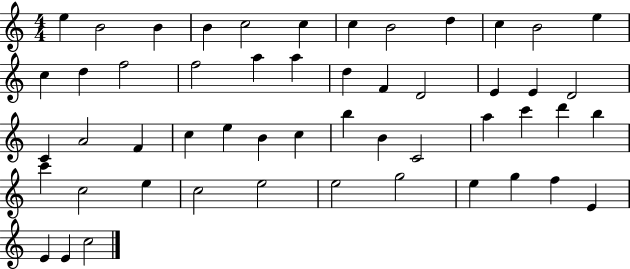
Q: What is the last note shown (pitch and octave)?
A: C5